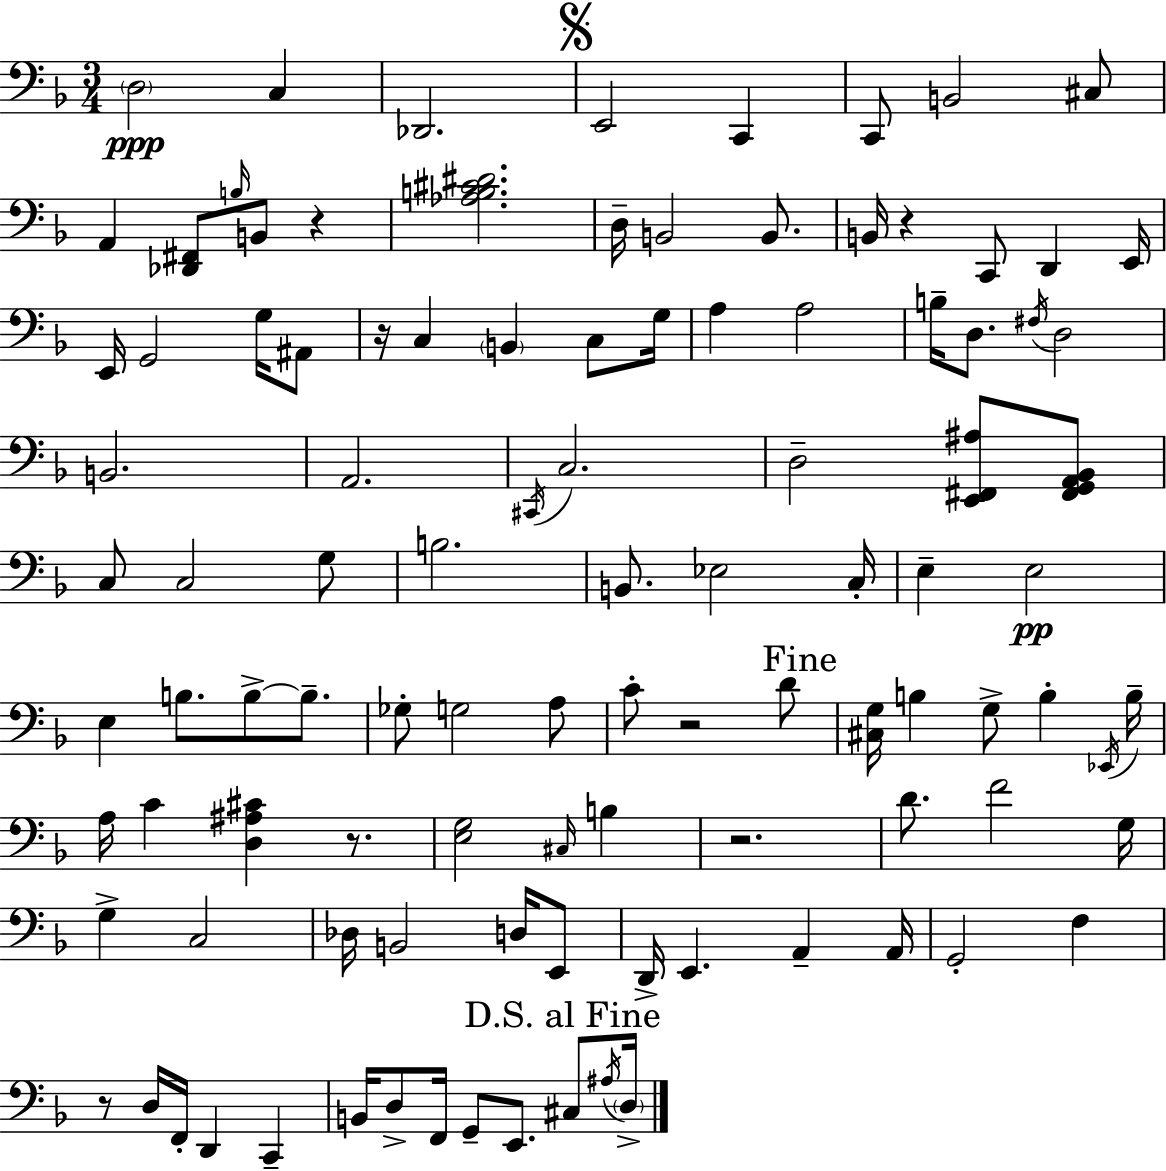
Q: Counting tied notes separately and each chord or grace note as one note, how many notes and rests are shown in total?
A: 105